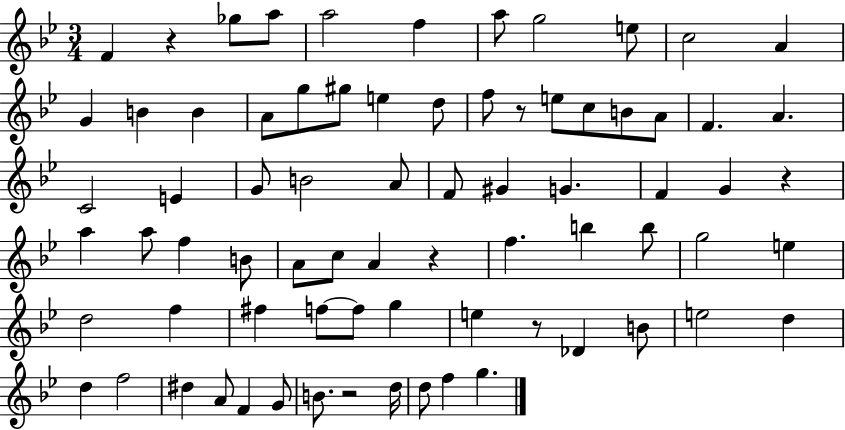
F4/q R/q Gb5/e A5/e A5/h F5/q A5/e G5/h E5/e C5/h A4/q G4/q B4/q B4/q A4/e G5/e G#5/e E5/q D5/e F5/e R/e E5/e C5/e B4/e A4/e F4/q. A4/q. C4/h E4/q G4/e B4/h A4/e F4/e G#4/q G4/q. F4/q G4/q R/q A5/q A5/e F5/q B4/e A4/e C5/e A4/q R/q F5/q. B5/q B5/e G5/h E5/q D5/h F5/q F#5/q F5/e F5/e G5/q E5/q R/e Db4/q B4/e E5/h D5/q D5/q F5/h D#5/q A4/e F4/q G4/e B4/e. R/h D5/s D5/e F5/q G5/q.